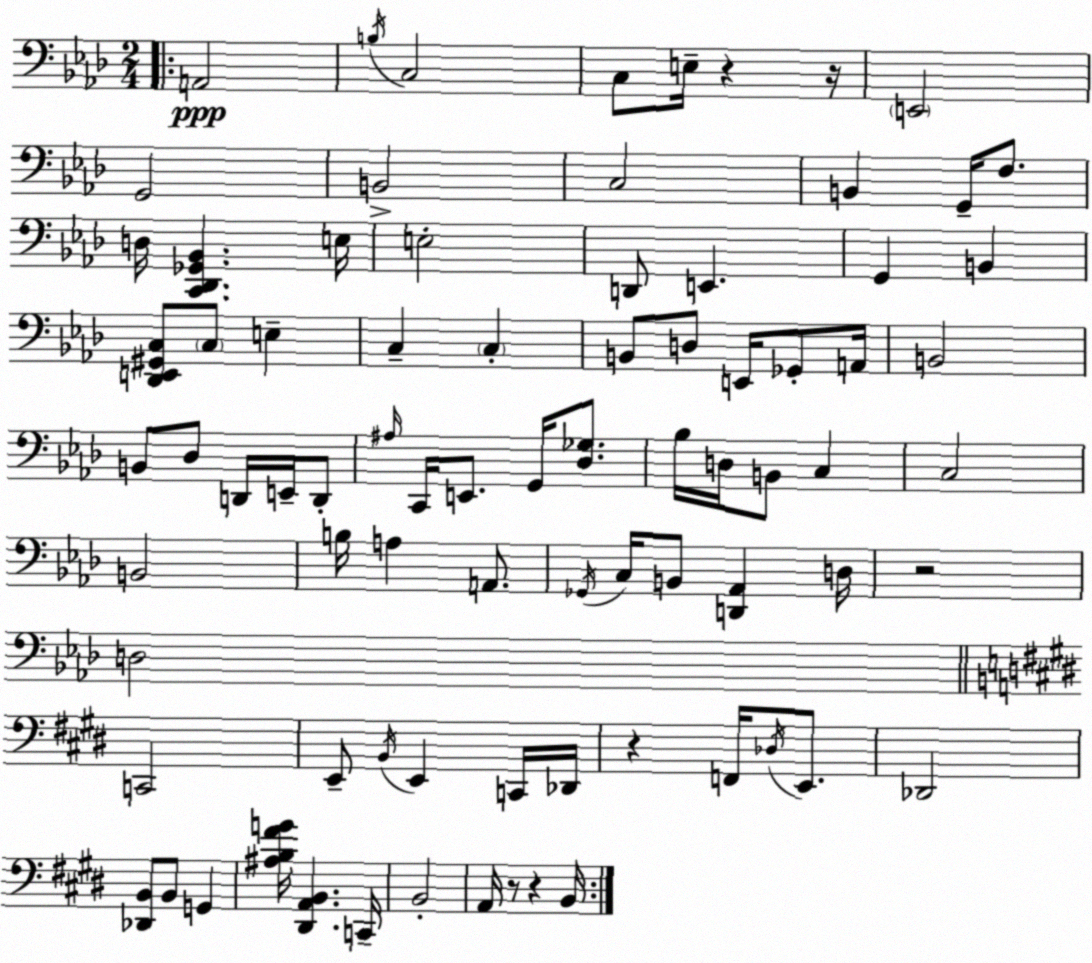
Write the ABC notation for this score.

X:1
T:
M:2/4
L:1/8
K:Ab clef=bass
|: !ppp!=A,,4 | {/=B,/2} C,4 | C, !tenuto!=E,/2 z2 z/2 | =E,,4 |
G,,4 | !accent!=B,,4 | C,4 | =B,,2 !tenuto!G,,/2 F,3/2 |
=D,/2 [C,,_D,,_G,,B,,]3 =E,/2 | .=E,4 | =D,, =E,,3 | G,,2 =B,,2 |
[D,,=E,,^G,,C,] C, !tenuto!=E,2 | !tenuto!C,2 .C,2 | =B,, =D, =E,,/2 ._G,, =A,,/2 | =B,,4 |
=B,, D, =D,,/2 !tenuto!=E,,/2 .=D,, | {^A,/2} C,,/2 =E,,3/2 G,,/2 [D,_G,]3/2 | B,/2 =D,/2 =B,, C,2 | C,4 |
=B,,4 | =B,/2 =A,2 =A,,3/2 | {/_G,,/2} C,/2 =B,, [=D,,A,,]2 =D,/2 | z4 |
=D,4 ||
K:E clef=bass
=C,,4 | !tenuto!E,, {/B,,/2} E,,2 =C,,/2 _D,,/2 | z2 =F,,/2 {/_D,/2} E,,3/2 | _D,,4 |
[_D,,B,,] B,, =G,,2 | [^A,B,F=G]/2 [D,,=A,,B,,]3 !tenuto!=C,,/2 | .B,,4 | A,,/2 z z2 B,,/2 :|